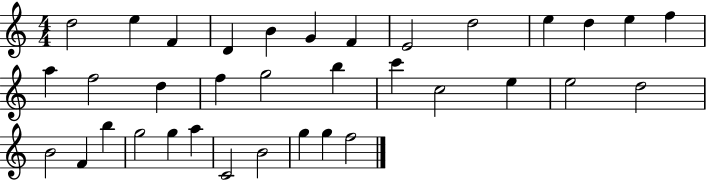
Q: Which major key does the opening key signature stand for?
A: C major